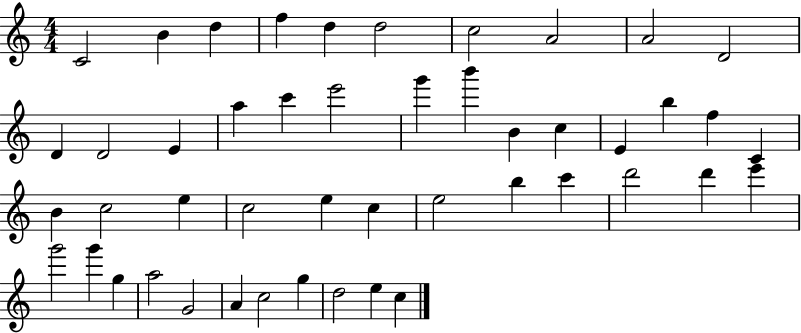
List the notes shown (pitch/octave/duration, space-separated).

C4/h B4/q D5/q F5/q D5/q D5/h C5/h A4/h A4/h D4/h D4/q D4/h E4/q A5/q C6/q E6/h G6/q B6/q B4/q C5/q E4/q B5/q F5/q C4/q B4/q C5/h E5/q C5/h E5/q C5/q E5/h B5/q C6/q D6/h D6/q E6/q G6/h G6/q G5/q A5/h G4/h A4/q C5/h G5/q D5/h E5/q C5/q